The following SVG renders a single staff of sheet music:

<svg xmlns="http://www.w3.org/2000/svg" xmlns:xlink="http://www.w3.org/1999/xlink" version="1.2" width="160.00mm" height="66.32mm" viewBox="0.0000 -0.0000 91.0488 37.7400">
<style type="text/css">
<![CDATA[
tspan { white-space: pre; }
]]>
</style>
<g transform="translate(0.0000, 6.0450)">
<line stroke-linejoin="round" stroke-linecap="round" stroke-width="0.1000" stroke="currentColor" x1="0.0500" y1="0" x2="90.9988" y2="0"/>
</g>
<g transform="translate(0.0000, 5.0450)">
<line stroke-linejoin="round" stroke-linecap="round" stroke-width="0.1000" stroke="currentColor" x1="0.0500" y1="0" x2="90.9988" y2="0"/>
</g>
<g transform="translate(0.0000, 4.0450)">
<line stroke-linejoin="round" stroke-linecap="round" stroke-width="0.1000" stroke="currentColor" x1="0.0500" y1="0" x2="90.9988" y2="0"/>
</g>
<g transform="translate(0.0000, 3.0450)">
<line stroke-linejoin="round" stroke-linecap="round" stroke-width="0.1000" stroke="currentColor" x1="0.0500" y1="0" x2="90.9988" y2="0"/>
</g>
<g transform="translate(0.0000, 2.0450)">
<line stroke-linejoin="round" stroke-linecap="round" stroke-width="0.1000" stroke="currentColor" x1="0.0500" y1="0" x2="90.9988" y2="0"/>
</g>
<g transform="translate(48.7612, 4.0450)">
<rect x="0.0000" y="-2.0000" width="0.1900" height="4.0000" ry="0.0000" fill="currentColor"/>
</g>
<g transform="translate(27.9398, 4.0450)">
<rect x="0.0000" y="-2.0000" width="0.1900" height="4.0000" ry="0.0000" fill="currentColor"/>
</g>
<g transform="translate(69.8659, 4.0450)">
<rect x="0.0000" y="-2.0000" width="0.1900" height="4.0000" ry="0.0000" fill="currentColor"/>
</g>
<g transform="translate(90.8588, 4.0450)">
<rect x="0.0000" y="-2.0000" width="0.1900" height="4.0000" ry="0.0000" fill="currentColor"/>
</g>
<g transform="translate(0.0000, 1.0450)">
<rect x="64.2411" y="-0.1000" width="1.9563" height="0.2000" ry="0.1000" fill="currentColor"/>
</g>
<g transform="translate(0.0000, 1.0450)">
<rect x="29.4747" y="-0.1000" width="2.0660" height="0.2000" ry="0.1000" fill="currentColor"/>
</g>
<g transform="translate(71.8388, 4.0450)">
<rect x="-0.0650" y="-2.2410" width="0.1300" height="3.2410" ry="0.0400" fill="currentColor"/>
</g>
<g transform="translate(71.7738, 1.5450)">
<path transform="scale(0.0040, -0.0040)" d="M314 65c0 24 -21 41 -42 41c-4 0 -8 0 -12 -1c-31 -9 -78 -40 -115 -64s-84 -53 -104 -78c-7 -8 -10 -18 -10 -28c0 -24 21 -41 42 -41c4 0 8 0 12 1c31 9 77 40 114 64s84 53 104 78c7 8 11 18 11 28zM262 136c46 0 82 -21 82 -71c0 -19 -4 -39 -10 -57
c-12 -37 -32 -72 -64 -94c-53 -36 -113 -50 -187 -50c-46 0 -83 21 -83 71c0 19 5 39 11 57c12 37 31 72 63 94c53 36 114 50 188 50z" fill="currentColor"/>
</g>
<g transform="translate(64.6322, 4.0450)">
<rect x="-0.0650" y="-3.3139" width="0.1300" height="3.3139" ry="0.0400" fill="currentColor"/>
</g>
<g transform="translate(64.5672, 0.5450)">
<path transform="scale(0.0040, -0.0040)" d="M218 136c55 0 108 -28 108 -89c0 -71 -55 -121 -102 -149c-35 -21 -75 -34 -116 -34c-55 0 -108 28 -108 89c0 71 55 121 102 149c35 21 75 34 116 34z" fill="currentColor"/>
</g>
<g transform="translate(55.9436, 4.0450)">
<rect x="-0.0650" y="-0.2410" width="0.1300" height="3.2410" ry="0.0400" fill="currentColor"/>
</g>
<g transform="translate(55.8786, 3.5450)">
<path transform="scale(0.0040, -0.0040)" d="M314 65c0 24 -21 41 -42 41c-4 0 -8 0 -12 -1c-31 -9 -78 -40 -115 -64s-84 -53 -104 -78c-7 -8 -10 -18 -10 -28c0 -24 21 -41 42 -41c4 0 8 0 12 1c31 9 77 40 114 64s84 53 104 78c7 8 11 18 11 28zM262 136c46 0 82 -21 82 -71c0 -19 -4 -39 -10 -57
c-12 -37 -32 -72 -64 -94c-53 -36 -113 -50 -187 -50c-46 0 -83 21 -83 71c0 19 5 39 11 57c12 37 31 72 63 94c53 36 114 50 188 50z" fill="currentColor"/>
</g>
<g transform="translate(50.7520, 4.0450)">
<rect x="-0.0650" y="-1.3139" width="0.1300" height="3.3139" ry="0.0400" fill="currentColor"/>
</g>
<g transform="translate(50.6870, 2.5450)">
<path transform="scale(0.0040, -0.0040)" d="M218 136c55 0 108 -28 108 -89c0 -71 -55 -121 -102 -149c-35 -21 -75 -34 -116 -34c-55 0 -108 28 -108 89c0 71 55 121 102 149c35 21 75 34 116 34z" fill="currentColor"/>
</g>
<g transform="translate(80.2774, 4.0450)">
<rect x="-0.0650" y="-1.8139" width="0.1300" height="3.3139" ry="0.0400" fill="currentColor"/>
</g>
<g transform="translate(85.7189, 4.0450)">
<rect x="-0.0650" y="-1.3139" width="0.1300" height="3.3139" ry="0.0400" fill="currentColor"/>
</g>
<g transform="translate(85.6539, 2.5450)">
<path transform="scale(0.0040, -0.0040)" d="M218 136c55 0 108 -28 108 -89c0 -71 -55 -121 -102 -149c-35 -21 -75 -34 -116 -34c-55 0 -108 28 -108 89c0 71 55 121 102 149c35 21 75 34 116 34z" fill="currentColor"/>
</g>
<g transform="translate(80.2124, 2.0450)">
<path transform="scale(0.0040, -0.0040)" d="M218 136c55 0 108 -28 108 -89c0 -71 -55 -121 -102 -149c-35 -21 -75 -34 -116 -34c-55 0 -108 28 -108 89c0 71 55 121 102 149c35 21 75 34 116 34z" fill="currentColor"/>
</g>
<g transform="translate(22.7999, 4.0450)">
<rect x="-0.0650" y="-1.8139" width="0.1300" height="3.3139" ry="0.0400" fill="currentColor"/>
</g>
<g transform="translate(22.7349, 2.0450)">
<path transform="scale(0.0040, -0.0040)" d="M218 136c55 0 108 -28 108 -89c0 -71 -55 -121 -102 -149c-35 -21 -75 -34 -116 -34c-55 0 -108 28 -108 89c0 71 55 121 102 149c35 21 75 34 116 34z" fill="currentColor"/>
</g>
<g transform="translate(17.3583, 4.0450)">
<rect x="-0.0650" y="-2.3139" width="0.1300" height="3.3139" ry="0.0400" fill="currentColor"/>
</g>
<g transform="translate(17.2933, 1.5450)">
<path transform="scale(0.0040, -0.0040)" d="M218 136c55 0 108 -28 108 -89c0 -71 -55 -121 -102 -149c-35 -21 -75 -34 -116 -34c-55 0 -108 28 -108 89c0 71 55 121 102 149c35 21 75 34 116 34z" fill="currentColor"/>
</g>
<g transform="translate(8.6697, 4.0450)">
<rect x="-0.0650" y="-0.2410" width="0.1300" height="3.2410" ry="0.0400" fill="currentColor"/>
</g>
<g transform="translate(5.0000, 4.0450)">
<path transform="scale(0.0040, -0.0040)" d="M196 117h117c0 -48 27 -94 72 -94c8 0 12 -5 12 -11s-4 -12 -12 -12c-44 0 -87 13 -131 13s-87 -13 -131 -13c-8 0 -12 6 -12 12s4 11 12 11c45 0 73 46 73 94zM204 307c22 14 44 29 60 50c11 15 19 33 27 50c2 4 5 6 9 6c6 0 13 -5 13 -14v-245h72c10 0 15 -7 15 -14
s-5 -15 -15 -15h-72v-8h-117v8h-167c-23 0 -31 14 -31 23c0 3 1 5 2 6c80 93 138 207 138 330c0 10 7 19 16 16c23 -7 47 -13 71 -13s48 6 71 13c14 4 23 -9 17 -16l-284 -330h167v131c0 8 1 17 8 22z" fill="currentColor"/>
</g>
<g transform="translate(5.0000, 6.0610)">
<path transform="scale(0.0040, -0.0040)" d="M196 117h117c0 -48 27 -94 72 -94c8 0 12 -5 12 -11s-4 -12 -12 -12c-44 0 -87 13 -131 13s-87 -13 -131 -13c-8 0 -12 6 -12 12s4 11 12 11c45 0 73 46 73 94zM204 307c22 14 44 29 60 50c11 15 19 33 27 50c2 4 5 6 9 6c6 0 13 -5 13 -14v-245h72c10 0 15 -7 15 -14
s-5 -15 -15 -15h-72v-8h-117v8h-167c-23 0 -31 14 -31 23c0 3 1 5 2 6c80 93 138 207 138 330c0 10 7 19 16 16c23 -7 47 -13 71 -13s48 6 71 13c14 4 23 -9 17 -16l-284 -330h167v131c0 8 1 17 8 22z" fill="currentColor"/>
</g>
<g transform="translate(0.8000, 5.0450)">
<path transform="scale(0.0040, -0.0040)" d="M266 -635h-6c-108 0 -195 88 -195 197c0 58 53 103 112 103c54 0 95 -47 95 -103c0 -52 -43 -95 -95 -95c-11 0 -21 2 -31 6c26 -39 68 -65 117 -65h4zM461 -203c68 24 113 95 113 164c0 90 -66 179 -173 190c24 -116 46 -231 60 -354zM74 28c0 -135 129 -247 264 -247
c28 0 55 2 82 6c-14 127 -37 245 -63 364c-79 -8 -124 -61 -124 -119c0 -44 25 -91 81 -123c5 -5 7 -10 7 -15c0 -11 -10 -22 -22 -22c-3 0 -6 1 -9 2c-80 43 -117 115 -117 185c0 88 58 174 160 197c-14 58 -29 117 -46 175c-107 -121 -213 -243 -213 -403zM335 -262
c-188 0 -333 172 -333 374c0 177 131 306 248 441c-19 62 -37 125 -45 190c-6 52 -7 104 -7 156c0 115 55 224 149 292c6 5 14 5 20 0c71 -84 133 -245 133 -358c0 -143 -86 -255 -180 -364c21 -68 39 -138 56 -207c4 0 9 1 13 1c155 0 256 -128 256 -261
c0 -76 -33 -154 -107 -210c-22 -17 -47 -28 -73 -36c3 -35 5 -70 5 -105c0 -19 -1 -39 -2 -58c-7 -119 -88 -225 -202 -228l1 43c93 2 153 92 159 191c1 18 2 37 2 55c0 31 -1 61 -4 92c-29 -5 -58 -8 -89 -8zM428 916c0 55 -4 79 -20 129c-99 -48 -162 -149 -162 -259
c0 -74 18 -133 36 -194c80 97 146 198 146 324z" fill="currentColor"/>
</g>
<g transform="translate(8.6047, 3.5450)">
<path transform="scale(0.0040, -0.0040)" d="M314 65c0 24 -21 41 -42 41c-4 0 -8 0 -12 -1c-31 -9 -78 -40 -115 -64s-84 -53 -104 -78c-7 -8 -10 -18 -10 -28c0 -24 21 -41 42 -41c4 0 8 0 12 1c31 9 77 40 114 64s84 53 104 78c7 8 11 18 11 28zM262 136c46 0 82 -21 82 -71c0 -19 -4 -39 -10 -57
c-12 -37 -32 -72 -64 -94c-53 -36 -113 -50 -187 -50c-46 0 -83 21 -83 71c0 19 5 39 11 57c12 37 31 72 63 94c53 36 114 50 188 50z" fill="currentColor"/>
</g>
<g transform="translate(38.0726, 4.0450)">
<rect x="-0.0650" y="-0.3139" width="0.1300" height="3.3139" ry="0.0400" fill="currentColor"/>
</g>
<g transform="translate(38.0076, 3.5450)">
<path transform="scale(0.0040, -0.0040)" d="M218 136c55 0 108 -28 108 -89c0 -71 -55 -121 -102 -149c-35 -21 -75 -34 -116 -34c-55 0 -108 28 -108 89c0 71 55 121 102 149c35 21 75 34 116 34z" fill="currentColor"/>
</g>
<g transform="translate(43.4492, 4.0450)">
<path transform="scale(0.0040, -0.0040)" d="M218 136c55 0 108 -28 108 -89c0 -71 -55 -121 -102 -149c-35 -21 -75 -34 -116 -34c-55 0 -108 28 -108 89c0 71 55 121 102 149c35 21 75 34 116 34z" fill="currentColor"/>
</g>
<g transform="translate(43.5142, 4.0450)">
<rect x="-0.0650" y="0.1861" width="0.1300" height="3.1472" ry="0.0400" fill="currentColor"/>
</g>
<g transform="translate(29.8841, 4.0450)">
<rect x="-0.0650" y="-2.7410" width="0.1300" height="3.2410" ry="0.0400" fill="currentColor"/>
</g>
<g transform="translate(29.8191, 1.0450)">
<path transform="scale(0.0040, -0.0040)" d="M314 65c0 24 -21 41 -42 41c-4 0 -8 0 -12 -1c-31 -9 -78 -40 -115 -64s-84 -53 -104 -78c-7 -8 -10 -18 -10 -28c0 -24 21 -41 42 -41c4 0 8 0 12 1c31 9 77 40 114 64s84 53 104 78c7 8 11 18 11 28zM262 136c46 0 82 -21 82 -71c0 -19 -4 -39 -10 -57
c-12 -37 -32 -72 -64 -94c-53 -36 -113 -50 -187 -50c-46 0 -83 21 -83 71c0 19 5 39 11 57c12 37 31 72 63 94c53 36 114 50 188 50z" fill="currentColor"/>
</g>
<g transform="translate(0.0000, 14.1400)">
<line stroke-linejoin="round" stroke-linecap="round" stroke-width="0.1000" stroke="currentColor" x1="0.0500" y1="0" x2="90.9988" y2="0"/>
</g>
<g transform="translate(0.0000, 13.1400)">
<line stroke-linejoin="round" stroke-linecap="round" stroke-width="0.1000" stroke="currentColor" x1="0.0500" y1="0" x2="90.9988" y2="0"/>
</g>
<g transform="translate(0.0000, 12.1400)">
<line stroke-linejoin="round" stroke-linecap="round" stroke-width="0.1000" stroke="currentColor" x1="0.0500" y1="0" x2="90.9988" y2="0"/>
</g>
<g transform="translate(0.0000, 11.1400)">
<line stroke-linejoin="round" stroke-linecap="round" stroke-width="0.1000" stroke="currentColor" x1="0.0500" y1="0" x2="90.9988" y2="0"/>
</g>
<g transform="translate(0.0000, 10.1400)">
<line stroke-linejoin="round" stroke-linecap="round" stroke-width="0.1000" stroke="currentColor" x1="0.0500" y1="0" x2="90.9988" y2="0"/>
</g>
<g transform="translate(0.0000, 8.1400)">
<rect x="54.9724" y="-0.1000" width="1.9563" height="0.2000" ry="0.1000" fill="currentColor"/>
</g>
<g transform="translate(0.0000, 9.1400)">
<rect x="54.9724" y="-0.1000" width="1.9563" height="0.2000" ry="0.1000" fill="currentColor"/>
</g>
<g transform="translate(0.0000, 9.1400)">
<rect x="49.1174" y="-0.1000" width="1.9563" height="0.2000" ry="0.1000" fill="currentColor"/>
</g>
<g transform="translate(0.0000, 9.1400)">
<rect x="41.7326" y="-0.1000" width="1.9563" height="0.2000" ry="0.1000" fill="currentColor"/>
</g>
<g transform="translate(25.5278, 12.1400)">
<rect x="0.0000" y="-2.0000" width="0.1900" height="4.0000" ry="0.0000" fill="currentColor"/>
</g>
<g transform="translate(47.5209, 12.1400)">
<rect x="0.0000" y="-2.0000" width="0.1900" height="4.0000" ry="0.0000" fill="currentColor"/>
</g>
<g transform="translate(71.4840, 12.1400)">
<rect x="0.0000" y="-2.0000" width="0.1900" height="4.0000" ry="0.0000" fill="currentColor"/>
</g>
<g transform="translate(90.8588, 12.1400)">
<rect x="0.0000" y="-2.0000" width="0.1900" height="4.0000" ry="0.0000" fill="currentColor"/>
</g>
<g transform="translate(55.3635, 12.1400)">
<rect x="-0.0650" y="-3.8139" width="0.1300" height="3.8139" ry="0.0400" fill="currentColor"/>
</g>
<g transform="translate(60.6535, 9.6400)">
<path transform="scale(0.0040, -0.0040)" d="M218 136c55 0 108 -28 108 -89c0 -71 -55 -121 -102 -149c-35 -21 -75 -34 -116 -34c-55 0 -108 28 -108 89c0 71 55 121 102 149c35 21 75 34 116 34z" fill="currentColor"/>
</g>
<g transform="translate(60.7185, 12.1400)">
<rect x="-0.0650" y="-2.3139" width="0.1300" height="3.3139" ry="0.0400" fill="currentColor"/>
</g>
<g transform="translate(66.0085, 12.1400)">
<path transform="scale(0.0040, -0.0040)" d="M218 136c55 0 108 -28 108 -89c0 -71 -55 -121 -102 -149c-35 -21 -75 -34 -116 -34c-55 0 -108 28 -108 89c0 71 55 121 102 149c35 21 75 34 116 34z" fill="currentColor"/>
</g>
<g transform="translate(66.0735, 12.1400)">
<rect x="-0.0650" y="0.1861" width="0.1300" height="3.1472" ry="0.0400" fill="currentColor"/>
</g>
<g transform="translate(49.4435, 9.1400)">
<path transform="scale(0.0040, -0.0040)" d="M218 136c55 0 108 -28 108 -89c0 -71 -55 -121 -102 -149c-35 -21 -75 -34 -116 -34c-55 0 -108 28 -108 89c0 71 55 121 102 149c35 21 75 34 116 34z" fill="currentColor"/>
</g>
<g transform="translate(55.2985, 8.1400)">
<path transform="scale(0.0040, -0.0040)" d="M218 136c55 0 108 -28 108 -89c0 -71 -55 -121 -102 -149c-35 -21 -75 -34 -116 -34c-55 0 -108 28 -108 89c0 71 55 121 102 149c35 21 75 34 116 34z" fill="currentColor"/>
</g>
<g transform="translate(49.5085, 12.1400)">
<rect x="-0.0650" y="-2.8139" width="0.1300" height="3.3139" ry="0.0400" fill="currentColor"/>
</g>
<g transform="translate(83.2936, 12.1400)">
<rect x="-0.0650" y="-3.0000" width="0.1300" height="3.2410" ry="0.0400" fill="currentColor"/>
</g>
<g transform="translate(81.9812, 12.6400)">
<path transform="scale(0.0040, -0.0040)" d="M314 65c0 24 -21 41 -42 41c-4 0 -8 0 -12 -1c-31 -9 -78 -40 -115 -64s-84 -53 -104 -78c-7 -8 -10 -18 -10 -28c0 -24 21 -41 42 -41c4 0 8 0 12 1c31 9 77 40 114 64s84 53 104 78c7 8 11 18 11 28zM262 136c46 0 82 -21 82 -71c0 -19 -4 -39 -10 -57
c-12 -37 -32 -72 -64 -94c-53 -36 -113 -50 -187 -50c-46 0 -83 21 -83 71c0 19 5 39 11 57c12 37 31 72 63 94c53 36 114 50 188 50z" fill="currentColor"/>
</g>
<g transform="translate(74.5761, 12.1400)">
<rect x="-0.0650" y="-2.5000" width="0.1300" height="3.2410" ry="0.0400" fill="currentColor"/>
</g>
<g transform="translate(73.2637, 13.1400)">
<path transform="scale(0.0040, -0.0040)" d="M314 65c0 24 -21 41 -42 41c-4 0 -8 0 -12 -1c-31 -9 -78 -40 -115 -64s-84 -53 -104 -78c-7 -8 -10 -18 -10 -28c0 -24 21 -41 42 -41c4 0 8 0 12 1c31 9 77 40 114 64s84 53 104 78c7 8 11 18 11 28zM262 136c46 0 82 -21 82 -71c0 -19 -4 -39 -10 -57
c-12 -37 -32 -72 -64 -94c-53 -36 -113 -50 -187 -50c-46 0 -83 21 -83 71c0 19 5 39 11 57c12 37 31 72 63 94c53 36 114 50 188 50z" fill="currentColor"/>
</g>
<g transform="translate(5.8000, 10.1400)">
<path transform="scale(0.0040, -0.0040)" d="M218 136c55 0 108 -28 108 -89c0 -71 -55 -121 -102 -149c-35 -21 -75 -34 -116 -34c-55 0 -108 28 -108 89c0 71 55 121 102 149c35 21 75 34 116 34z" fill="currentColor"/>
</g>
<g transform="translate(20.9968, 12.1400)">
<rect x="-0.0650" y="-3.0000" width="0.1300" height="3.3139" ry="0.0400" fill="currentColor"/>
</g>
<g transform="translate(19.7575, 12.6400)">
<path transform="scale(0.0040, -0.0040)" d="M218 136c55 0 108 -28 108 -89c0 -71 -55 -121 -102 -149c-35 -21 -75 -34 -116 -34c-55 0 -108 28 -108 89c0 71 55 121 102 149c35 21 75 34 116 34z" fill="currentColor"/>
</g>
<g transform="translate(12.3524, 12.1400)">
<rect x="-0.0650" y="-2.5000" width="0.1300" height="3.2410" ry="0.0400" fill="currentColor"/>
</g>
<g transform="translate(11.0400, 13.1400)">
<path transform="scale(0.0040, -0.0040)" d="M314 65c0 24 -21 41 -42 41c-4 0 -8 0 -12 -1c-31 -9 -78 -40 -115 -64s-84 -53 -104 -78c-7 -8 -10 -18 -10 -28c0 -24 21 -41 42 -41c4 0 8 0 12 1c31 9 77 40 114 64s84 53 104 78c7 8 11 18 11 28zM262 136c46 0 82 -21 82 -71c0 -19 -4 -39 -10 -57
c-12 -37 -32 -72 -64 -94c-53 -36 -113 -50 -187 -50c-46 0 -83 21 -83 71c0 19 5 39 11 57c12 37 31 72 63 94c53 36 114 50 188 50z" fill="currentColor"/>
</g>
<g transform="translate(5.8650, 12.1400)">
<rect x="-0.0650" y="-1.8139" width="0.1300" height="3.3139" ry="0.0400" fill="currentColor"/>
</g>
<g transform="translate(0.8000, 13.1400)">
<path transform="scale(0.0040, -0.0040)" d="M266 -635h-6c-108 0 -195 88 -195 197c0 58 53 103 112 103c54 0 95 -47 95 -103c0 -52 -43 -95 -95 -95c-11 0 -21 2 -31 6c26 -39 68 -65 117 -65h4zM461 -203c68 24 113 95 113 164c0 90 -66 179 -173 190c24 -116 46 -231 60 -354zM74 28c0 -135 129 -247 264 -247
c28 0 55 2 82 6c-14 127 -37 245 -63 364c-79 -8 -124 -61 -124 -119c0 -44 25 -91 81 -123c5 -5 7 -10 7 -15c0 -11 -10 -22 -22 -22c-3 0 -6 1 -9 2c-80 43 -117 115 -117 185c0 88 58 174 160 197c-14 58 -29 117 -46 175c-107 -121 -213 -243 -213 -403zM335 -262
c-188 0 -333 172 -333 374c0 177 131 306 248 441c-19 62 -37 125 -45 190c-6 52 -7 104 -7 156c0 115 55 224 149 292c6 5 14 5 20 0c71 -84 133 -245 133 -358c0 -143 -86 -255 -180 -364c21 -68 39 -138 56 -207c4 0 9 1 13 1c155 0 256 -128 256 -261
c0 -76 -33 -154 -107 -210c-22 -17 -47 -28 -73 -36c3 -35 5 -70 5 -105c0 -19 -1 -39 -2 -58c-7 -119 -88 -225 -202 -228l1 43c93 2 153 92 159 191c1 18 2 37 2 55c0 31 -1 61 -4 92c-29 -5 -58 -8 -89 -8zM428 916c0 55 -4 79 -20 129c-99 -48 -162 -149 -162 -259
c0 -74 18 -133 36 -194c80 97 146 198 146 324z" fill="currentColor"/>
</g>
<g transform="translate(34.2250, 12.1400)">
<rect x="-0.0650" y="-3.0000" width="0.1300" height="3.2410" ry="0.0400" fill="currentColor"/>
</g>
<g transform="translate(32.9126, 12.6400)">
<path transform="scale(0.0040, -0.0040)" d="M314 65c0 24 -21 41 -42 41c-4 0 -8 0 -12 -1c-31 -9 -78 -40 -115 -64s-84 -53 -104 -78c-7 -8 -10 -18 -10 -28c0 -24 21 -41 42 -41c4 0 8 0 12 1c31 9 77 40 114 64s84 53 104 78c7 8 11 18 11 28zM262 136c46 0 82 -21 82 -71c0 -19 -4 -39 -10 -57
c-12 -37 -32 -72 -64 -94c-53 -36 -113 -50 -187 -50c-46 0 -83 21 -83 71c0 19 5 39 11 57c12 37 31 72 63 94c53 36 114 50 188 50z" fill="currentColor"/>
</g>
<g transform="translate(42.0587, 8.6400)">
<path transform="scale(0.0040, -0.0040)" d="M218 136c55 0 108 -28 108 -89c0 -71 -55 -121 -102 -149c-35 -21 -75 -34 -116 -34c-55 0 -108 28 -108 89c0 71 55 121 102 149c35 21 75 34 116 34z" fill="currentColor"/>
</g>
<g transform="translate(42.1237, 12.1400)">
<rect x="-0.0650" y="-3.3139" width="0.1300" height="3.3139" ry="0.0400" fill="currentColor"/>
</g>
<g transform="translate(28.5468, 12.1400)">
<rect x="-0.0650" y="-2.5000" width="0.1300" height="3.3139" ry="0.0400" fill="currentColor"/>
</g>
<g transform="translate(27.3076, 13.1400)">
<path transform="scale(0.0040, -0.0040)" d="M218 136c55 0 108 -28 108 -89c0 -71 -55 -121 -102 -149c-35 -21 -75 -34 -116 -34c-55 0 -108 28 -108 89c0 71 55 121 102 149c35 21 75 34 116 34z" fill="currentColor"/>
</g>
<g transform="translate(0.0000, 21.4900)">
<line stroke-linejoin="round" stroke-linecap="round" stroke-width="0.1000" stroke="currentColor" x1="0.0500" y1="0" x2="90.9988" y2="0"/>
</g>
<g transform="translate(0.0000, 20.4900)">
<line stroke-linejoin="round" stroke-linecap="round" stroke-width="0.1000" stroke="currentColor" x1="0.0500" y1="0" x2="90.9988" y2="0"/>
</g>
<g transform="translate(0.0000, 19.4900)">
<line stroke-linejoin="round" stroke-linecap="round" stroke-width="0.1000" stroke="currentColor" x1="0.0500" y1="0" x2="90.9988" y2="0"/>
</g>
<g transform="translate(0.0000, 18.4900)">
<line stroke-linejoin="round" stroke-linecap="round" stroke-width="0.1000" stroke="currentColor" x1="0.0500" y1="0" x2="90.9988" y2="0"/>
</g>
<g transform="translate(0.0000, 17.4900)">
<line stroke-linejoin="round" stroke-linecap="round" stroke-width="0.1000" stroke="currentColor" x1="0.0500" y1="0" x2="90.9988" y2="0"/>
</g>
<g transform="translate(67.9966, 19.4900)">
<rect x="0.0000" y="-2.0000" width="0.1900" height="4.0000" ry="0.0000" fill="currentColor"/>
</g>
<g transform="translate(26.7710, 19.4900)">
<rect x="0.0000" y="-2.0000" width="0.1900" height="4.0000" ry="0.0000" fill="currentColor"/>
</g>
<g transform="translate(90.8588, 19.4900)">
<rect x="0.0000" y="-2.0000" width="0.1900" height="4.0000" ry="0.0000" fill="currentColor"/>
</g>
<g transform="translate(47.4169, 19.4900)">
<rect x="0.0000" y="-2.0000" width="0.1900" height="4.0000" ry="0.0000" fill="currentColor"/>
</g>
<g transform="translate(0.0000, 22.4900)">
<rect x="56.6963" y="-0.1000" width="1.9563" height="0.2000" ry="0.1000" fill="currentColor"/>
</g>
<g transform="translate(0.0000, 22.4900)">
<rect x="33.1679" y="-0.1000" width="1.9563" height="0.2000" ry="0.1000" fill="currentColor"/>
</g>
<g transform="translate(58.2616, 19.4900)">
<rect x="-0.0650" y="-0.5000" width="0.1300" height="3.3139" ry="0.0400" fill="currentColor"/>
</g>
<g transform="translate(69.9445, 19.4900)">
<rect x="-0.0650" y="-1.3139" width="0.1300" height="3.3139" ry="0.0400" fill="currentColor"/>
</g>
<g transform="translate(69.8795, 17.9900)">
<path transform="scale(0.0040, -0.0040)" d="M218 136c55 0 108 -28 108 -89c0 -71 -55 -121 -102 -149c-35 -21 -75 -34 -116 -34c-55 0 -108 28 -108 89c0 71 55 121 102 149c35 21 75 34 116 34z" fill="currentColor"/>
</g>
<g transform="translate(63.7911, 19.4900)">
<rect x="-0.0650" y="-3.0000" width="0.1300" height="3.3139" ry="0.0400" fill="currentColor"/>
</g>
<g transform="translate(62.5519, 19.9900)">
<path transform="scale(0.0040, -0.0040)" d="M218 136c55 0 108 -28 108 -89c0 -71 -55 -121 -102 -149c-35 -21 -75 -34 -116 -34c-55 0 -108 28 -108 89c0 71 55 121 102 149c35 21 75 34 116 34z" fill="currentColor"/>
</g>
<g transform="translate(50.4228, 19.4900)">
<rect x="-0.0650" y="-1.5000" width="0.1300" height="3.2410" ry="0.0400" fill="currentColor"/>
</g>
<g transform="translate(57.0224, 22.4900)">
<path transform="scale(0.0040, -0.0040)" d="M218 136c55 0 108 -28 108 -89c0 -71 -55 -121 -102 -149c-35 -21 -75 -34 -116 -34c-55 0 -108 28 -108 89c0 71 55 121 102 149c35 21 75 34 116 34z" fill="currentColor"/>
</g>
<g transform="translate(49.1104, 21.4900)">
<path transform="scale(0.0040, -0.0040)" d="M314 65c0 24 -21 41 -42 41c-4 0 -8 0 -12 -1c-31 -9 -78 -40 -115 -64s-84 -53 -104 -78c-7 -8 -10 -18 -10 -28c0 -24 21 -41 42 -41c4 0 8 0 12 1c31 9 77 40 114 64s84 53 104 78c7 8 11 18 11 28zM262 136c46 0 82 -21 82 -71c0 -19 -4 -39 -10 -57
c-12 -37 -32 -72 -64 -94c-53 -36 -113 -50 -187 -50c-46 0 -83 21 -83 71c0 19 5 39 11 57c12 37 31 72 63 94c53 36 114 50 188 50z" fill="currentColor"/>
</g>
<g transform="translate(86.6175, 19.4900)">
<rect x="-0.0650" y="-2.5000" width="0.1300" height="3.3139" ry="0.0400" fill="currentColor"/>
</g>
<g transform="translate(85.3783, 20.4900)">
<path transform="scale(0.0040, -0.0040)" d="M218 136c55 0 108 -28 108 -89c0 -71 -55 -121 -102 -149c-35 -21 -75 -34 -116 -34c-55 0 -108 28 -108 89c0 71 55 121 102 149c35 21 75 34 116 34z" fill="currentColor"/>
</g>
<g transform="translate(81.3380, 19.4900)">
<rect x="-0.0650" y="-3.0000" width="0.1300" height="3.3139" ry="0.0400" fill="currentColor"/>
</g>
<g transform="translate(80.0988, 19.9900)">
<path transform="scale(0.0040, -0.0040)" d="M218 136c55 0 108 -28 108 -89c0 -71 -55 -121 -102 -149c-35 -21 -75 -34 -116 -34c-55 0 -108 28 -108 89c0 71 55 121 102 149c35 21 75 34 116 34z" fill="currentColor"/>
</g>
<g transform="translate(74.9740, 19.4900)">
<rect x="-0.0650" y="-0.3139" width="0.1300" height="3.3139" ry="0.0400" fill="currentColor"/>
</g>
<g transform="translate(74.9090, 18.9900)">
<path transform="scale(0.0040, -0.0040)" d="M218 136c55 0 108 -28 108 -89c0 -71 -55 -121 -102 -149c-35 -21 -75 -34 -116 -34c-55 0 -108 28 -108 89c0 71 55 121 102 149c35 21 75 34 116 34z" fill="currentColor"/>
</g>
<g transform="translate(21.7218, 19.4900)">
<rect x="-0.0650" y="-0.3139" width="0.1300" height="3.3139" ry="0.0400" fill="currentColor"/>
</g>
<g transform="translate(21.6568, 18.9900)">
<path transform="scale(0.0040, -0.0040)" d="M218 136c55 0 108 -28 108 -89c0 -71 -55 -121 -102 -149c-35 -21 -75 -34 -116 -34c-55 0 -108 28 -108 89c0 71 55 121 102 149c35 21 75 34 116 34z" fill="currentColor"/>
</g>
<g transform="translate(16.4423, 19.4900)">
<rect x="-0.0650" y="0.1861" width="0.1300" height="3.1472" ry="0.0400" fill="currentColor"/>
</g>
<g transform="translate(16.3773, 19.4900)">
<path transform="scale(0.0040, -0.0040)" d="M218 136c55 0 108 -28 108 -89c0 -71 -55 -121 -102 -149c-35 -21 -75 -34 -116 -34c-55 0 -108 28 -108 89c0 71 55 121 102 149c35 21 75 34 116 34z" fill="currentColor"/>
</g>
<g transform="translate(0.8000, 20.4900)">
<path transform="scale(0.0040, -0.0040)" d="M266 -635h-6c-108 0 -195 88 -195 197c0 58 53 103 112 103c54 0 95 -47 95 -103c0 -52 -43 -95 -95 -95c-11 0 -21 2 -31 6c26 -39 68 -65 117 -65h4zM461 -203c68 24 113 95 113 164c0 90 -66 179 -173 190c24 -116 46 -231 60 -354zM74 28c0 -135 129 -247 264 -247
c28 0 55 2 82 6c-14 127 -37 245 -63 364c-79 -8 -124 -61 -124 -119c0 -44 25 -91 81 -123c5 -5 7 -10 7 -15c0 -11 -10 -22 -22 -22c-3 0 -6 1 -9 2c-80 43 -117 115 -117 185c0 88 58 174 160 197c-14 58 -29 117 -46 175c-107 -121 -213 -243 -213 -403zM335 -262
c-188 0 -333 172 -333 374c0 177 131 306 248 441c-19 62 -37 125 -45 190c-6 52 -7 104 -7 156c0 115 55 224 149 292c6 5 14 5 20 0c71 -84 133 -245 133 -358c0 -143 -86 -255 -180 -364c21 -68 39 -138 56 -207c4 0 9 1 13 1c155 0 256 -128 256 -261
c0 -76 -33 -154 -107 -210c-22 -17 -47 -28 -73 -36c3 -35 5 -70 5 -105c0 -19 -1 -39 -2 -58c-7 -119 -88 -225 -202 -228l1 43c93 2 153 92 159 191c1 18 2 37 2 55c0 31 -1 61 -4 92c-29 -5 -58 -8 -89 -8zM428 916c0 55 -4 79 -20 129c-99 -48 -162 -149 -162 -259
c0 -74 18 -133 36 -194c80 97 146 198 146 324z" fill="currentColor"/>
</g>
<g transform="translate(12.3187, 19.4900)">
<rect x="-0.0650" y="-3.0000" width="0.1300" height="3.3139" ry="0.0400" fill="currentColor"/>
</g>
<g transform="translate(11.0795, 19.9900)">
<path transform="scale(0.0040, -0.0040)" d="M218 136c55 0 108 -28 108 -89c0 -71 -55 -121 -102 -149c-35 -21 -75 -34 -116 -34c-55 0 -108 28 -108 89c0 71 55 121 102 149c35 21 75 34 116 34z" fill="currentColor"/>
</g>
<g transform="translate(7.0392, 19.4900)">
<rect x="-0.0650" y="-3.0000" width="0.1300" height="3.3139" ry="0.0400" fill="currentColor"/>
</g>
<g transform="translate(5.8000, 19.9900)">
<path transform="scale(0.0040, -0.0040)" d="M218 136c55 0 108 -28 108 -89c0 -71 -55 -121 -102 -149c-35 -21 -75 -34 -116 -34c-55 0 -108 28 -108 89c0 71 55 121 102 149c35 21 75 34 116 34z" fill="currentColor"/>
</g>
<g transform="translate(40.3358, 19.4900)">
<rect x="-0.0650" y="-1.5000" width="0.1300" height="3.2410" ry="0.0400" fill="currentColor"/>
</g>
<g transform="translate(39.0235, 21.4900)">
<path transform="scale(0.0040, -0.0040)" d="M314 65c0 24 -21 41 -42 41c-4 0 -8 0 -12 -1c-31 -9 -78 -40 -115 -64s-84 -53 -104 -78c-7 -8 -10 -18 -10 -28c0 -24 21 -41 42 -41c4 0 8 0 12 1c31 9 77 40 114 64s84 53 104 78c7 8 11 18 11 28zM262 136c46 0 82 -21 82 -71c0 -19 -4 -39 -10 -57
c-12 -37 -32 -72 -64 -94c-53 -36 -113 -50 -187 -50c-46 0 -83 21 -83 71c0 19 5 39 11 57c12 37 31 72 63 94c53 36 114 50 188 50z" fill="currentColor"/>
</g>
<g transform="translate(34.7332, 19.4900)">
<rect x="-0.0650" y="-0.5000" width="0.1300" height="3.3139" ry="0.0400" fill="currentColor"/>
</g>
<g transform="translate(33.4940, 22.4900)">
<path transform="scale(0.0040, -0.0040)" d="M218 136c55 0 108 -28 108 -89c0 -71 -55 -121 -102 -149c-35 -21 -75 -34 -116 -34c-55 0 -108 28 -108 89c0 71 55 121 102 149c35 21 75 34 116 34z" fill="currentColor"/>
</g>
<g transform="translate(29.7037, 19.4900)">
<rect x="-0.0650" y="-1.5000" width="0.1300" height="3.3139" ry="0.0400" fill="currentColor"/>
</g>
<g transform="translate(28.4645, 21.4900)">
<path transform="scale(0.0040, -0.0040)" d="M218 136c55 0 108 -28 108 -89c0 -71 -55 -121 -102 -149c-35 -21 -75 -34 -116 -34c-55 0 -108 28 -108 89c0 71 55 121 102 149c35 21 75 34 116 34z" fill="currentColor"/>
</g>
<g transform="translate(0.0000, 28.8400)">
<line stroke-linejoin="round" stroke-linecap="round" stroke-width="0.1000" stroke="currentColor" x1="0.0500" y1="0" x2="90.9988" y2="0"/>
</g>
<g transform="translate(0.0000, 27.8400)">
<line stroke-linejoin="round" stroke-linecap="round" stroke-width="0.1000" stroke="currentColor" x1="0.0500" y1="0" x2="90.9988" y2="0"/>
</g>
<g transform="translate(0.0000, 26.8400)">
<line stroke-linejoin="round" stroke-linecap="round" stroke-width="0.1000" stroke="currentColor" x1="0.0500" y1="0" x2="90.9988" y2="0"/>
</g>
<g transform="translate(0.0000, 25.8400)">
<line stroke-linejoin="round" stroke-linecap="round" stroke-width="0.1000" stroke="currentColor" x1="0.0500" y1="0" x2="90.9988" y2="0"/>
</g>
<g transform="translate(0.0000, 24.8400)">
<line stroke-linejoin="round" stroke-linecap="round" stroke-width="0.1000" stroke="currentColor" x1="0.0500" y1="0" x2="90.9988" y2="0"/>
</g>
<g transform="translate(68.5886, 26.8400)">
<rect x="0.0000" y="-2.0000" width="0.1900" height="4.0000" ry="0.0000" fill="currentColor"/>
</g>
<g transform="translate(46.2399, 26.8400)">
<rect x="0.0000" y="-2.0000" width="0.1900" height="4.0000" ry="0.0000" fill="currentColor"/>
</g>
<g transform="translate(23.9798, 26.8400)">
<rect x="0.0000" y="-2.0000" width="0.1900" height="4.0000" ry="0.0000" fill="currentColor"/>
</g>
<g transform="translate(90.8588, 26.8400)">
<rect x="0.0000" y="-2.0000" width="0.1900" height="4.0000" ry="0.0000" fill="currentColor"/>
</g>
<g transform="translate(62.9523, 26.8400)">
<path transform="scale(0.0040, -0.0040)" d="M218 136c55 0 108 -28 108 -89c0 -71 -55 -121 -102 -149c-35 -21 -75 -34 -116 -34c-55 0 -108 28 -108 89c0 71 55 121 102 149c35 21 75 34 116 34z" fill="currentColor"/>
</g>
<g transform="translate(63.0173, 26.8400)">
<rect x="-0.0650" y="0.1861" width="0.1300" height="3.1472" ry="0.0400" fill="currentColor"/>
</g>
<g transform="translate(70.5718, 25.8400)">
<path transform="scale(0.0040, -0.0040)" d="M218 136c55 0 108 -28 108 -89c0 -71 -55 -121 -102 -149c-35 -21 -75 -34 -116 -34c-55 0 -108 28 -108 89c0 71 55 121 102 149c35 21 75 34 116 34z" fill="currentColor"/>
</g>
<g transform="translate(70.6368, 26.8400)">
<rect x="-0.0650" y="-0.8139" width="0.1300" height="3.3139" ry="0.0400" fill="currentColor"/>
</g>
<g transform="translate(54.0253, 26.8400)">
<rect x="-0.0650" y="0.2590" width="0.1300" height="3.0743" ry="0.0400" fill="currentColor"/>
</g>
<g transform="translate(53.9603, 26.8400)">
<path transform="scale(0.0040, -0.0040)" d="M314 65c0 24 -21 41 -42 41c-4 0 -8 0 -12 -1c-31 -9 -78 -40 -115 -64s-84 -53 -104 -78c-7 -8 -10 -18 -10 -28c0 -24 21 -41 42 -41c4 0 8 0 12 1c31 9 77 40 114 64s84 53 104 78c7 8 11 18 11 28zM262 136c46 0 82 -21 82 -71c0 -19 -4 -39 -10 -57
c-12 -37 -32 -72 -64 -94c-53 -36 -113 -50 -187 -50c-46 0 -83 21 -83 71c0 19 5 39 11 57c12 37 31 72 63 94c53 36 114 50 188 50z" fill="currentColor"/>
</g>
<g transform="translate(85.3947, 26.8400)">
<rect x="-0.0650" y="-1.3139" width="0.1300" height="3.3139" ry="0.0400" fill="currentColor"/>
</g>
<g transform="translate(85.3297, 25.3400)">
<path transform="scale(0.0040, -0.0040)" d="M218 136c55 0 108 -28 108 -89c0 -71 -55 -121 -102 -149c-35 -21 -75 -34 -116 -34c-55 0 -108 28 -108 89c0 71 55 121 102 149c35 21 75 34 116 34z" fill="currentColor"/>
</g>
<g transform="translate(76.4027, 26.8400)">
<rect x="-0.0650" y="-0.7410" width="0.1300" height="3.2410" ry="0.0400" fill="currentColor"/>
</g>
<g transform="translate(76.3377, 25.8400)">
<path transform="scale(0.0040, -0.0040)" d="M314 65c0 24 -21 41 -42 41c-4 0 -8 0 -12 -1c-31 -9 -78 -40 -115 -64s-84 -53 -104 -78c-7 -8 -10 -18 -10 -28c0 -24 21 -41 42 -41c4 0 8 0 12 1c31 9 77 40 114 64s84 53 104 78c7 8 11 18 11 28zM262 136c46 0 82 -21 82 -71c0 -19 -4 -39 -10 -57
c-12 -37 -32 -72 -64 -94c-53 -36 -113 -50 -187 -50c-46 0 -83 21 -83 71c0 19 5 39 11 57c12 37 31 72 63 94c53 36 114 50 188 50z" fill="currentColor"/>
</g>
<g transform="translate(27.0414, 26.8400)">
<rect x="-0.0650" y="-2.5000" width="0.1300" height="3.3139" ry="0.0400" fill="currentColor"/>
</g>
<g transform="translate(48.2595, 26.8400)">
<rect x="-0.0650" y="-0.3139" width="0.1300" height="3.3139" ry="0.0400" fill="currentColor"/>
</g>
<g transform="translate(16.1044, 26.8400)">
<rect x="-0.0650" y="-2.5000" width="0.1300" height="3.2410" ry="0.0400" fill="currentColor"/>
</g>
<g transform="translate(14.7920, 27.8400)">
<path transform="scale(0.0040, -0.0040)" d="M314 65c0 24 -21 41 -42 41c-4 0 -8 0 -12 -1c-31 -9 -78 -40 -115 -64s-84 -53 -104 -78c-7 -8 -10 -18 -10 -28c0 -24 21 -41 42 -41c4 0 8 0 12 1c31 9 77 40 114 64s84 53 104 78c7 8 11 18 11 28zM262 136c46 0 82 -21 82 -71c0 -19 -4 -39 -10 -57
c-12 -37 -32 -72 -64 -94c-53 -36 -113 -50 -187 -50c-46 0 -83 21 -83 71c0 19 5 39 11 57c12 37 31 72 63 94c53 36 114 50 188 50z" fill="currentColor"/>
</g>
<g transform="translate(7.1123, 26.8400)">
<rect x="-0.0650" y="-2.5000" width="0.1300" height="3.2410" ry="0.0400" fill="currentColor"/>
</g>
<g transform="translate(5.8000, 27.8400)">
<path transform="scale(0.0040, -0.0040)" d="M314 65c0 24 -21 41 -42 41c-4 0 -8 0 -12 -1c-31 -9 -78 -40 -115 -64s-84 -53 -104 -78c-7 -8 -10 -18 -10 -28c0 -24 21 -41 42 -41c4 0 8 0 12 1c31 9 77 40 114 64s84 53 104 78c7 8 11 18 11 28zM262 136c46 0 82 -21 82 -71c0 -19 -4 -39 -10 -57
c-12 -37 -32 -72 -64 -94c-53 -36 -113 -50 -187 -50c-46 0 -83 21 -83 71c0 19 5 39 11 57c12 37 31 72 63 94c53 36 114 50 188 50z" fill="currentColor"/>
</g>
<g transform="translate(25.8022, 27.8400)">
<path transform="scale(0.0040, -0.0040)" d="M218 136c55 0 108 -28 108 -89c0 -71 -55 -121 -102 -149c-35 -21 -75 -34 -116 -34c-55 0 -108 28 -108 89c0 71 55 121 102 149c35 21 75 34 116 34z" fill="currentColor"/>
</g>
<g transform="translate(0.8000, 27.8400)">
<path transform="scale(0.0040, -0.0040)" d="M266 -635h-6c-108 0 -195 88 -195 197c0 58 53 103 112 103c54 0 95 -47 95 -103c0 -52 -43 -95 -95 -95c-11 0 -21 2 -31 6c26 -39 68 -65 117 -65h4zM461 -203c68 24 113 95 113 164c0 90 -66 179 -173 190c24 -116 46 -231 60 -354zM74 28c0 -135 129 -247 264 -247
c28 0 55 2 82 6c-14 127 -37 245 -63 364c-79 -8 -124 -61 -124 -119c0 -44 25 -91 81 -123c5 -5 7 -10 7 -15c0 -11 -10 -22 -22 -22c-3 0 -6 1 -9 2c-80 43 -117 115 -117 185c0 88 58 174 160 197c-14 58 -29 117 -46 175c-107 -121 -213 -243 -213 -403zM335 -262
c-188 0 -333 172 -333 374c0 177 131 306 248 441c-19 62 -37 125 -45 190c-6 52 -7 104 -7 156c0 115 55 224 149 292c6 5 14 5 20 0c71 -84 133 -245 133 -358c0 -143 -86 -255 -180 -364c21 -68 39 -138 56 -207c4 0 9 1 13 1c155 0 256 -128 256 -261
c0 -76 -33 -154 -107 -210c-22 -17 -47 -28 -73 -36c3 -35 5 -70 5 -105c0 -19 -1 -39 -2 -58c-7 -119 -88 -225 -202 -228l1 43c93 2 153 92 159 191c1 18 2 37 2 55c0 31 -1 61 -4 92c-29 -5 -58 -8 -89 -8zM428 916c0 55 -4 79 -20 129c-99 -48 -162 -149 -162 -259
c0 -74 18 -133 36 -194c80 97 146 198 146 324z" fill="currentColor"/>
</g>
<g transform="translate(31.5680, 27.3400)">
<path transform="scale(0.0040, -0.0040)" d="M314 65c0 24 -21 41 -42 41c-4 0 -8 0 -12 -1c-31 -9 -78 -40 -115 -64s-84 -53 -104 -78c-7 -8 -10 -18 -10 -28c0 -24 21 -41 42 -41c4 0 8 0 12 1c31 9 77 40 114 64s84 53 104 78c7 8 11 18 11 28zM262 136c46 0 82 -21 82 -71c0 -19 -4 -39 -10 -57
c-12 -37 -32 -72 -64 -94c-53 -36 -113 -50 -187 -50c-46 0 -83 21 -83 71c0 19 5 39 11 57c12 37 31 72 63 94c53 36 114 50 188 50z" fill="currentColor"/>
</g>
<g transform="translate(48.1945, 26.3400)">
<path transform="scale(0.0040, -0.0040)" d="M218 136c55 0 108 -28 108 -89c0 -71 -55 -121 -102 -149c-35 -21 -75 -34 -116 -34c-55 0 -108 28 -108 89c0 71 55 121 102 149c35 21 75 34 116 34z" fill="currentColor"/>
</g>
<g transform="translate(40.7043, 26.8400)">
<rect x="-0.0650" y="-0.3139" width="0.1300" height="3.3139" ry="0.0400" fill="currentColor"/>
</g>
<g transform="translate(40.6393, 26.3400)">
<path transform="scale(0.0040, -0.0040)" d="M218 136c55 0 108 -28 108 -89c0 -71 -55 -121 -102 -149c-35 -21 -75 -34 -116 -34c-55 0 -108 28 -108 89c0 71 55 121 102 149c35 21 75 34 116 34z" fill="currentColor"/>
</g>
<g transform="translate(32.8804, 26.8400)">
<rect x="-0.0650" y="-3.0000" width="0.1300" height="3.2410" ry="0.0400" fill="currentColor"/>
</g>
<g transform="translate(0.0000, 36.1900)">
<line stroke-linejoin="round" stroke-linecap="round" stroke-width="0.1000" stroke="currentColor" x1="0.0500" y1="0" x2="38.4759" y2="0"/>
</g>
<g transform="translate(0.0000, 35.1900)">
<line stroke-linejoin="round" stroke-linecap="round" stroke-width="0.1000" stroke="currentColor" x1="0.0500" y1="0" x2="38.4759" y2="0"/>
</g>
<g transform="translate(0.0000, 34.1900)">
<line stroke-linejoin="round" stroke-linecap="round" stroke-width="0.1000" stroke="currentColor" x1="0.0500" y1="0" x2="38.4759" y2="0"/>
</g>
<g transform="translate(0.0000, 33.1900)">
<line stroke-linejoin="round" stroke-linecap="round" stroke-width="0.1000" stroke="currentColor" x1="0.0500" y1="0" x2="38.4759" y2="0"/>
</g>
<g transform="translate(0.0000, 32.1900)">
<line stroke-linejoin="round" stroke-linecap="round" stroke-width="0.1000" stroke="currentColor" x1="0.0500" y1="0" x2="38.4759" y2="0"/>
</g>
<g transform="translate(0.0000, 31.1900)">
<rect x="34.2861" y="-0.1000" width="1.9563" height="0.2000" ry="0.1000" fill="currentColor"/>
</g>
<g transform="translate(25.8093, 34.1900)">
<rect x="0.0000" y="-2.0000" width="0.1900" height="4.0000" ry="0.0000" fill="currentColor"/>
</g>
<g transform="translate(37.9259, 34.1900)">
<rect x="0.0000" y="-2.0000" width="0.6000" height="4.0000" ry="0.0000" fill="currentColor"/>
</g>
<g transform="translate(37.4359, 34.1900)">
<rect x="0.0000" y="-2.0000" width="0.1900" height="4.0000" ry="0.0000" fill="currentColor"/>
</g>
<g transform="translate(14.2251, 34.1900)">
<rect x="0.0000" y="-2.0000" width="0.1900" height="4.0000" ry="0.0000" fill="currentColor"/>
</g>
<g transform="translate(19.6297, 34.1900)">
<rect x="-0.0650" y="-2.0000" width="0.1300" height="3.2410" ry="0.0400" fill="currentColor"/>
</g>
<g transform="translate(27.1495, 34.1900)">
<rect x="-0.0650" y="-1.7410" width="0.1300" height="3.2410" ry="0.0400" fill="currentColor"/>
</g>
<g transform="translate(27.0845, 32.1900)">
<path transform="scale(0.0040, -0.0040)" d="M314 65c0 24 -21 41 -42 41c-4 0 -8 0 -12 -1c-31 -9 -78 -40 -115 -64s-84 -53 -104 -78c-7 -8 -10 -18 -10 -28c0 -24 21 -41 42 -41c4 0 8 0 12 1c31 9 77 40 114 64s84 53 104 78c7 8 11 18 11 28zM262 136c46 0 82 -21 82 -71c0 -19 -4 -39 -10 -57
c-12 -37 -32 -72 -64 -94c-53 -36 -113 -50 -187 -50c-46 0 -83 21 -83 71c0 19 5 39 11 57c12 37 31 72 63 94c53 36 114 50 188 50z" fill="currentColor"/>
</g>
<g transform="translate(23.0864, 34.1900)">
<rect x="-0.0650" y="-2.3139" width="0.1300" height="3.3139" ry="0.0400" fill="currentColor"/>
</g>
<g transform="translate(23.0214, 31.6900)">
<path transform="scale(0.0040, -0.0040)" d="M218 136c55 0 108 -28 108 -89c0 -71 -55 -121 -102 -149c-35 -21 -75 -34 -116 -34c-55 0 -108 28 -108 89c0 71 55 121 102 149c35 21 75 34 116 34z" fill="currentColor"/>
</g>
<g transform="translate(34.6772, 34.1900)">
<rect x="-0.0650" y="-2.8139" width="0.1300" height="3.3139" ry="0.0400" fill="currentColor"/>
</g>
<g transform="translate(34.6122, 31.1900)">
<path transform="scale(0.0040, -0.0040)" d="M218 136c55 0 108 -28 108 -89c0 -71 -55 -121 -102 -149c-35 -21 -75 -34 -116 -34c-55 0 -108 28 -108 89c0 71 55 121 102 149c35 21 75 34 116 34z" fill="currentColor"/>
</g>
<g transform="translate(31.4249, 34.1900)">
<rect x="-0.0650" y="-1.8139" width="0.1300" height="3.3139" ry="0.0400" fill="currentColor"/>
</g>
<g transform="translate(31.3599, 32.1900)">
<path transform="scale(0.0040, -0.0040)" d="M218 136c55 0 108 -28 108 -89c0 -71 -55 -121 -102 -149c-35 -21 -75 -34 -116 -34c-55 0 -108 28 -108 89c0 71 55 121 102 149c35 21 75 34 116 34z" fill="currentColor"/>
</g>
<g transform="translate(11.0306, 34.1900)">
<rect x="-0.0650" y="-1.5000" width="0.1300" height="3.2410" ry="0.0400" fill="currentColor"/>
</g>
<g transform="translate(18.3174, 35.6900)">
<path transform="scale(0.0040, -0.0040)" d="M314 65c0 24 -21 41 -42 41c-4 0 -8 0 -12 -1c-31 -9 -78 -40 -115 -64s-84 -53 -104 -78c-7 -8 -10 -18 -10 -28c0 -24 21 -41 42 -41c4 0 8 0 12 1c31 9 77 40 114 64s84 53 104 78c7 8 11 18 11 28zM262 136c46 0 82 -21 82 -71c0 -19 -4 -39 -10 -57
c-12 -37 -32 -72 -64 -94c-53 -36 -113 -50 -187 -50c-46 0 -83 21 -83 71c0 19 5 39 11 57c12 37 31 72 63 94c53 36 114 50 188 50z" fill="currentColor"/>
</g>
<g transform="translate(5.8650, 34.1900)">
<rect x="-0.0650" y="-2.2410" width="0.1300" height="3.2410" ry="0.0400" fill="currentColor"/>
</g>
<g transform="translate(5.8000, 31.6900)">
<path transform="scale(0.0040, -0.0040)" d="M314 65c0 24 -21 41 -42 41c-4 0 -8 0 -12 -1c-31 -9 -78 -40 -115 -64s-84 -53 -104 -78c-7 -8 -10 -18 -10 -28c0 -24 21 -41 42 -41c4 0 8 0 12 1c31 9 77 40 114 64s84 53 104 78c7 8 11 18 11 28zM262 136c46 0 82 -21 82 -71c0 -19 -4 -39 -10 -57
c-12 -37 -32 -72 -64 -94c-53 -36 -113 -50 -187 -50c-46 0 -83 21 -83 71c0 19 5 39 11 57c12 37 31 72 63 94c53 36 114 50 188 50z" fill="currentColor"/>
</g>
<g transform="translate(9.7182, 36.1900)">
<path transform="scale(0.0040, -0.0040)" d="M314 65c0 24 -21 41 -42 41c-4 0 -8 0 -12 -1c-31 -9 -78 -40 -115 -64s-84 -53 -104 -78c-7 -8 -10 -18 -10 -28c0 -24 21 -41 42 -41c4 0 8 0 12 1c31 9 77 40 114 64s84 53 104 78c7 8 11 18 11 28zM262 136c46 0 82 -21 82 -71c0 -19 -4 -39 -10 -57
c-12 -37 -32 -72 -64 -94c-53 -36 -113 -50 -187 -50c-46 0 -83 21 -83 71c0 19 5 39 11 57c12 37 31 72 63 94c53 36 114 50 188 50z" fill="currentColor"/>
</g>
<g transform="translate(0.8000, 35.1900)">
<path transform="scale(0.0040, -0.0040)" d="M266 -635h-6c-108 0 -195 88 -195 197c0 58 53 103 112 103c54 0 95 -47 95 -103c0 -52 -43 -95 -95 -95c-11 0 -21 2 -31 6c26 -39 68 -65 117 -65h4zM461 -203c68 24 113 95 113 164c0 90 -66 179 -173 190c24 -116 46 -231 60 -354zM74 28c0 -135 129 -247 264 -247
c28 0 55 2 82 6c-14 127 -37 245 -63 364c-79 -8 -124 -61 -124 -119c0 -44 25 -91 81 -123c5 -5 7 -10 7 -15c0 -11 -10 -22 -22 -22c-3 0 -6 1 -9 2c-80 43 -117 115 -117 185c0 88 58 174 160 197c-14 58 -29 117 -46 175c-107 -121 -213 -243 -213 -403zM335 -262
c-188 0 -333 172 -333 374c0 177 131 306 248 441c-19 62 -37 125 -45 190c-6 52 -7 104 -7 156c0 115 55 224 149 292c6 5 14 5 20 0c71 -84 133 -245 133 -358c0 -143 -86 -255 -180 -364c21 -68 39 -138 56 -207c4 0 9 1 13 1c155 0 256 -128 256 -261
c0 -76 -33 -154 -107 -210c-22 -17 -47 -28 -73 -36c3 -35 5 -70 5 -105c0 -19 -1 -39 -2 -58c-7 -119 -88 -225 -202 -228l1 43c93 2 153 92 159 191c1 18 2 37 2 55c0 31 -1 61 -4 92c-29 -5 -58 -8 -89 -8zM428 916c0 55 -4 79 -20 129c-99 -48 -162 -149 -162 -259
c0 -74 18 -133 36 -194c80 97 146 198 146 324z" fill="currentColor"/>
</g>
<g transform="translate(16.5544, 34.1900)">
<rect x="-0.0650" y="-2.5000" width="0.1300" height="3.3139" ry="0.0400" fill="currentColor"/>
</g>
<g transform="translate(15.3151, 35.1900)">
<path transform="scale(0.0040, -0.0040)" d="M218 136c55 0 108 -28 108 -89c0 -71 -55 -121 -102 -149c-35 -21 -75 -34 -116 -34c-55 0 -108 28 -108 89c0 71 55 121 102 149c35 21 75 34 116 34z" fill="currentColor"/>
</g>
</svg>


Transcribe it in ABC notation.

X:1
T:
M:4/4
L:1/8
K:C
c4 g2 f2 | a4 c2 B2 | e2 c4 b2 | g4 f2 e2 |
f2 G4 A2 | G2 A4 b2 | a2 c'2 g2 B2 | G4 A4 |
A2 A2 B2 c2 | E2 C2 E4 | E4 C2 A2 | e2 c2 A2 G2 |
G4 G4 | G2 A4 c2 | c2 B4 B2 | d2 d4 e2 |
g4 E4 | G2 F4 g2 | f4 f2 a2 |]